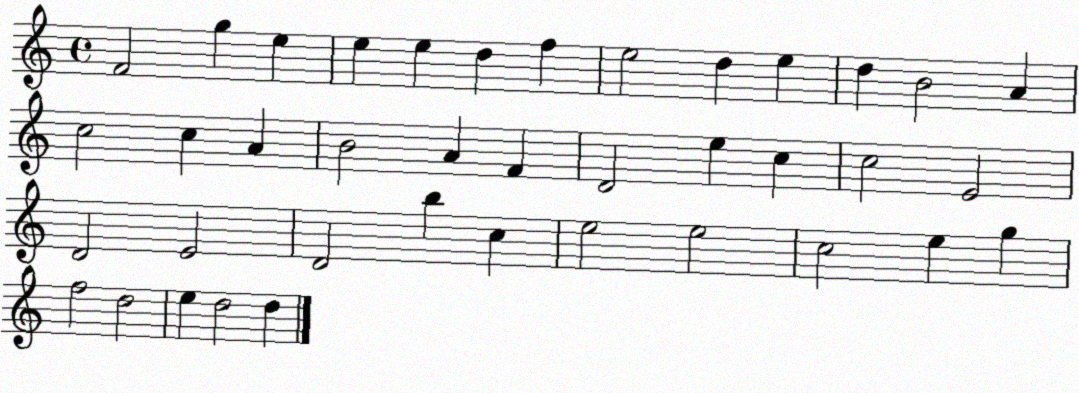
X:1
T:
M:C
L:1/8
K:C
F4 g2 e2 | e2 e2 d2 f2 | e4 d2 e2 | d2 B4 A2 |
c4 c2 A2 | B4 A2 F2 | D4 e2 c2 | c4 E4 |
D4 E4 | D4 b2 c2 | e4 e4 | c4 e2 g2 |
f4 d4 | e2 d4 d2 |]